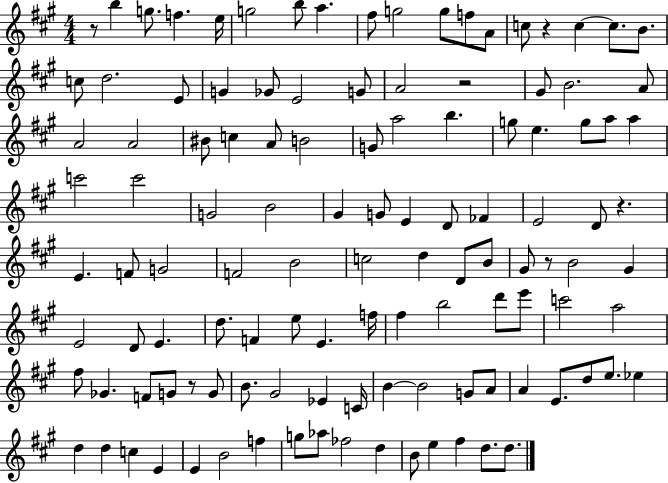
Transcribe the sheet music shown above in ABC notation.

X:1
T:
M:4/4
L:1/8
K:A
z b2 =g3/2 =f3 e/2 | =g4 b a3 | f =g4 =g =f A | =c z2 =c2- =c3/2 B3/2 |
=c d6 E | =G2 _G E4 =G | A4 z4 | G B6 A |
A4 A4 | ^B =c2 A =B4 | =G a4 b3 | =g e3 =g a a2 |
=c'4 =c'4 | =G4 B4 | G2 =G E2 D _F2 | E4 D z3 |
E3 =F =G4 | =F4 B4 | =c4 d2 D B | G z B4 G2 |
E4 D E3 | d3/2 =F2 e E3 =f/2 | f2 b4 d' e' | =c'4 a4 |
f _G3 =F =G z =G | B3/2 G4 _E2 =C/2 | B2- B4 =G A | A2 E3/2 d e3/2 _e2 |
d2 d2 =c2 E2 | E2 B4 =f2 | =g _a _f4 d2 | B e2 f2 d3/2 d3/2 |]